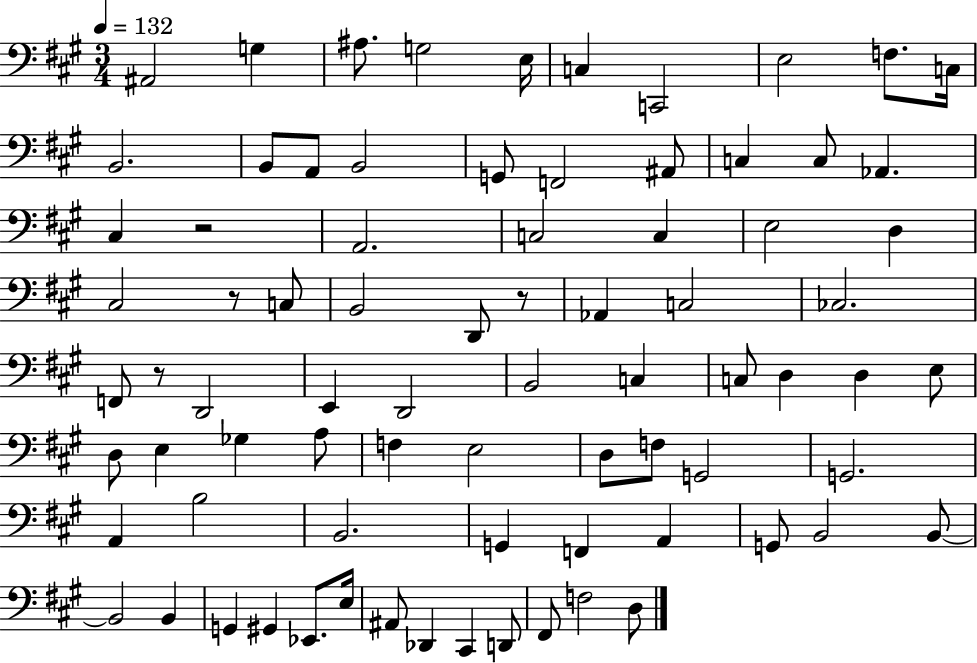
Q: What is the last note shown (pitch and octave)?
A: D3